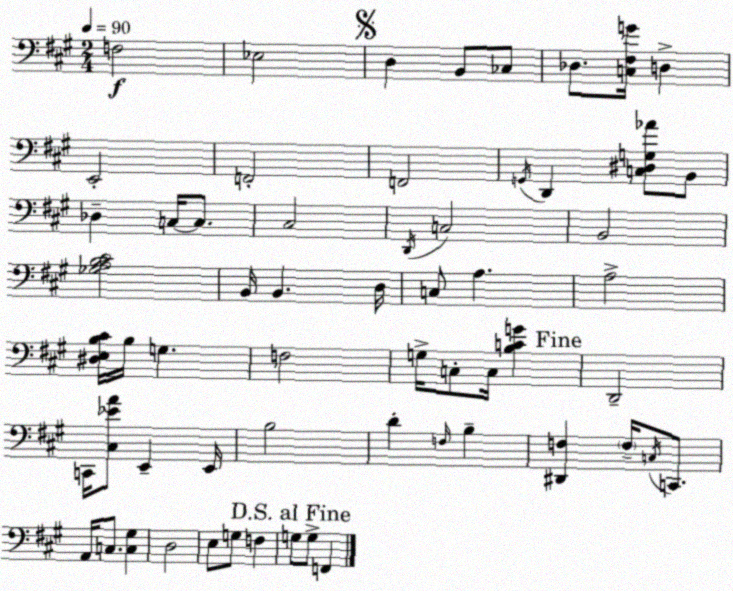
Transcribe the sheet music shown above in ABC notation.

X:1
T:
M:2/4
L:1/8
Q:1/4=90
K:A clef=bass
!f!=F,4 | _E,4 !segno!| D,2 B,, _C, | _D,3/2 [=C,F,=G]/2 !accent!=D,2 |
.E,,4 | .=F,,4 | =F,,4 | {/=G,,/2} D,,2 [=C,^D,=G,_A] B,, |
!tenuto!_D,2 =C,/2- =C,3/2 | C,4 | {/D,,/2} =C,4 | B,,4 |
[_G,A,B,C]4 | B,,/2 B,,3 D,/2 | =C, A,3 | !accent!A,4 |
[^D,E,B,C]/2 B,/2 =G,3 | =F,4 | !accent!=G,/2 .=C, =C,/2 [B,=C=G]2 "^Fine"| !tenuto!D,,4 |
=C,,/2 [^C,_EA] !tenuto!=E,,2 =E,,/2 | B,4 | .D2 {=F,/2} !tenuto!B,2 | [^D,,=F,]2 !tenuto!=F,/2 {/=C,/2} =C,,3/2 |
A,,/2 =C,3/2 [=C,G,]2 | D,4 | E, =G, =F,2 | =G, !accent!=G, =F,,2 "^D.S. al Fine"|]